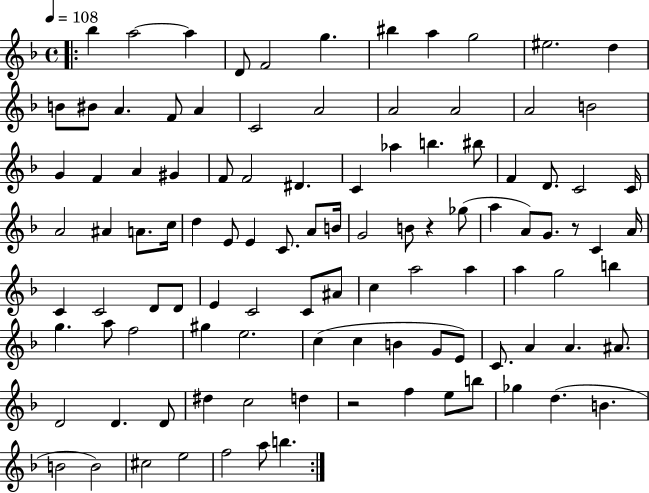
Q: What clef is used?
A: treble